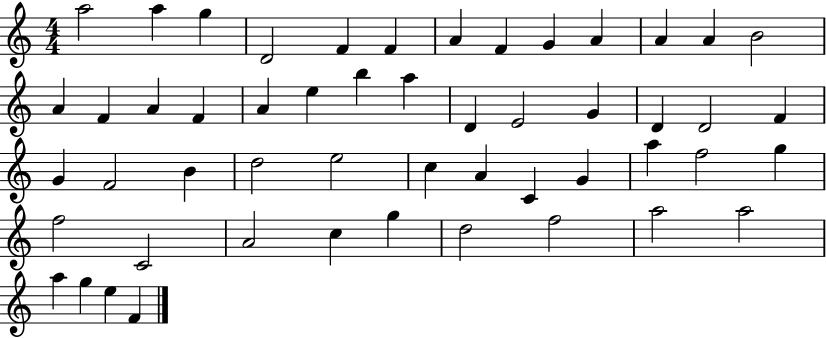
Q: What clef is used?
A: treble